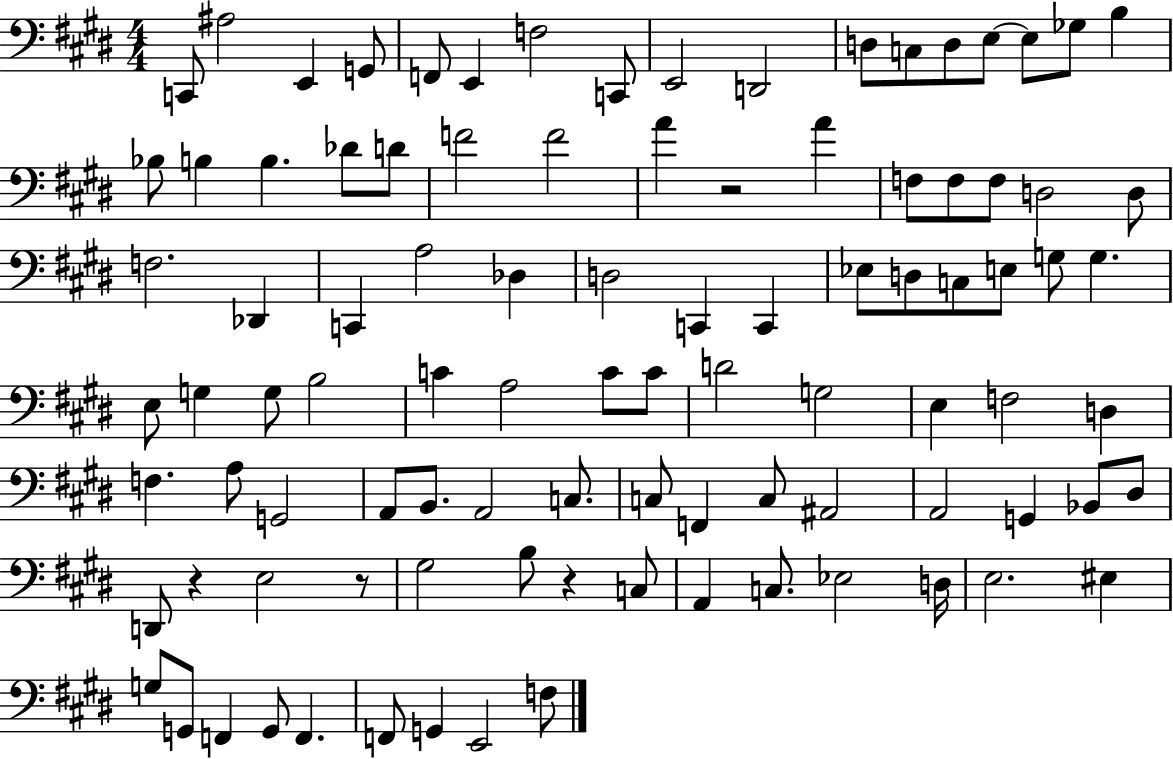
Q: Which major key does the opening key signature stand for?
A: E major